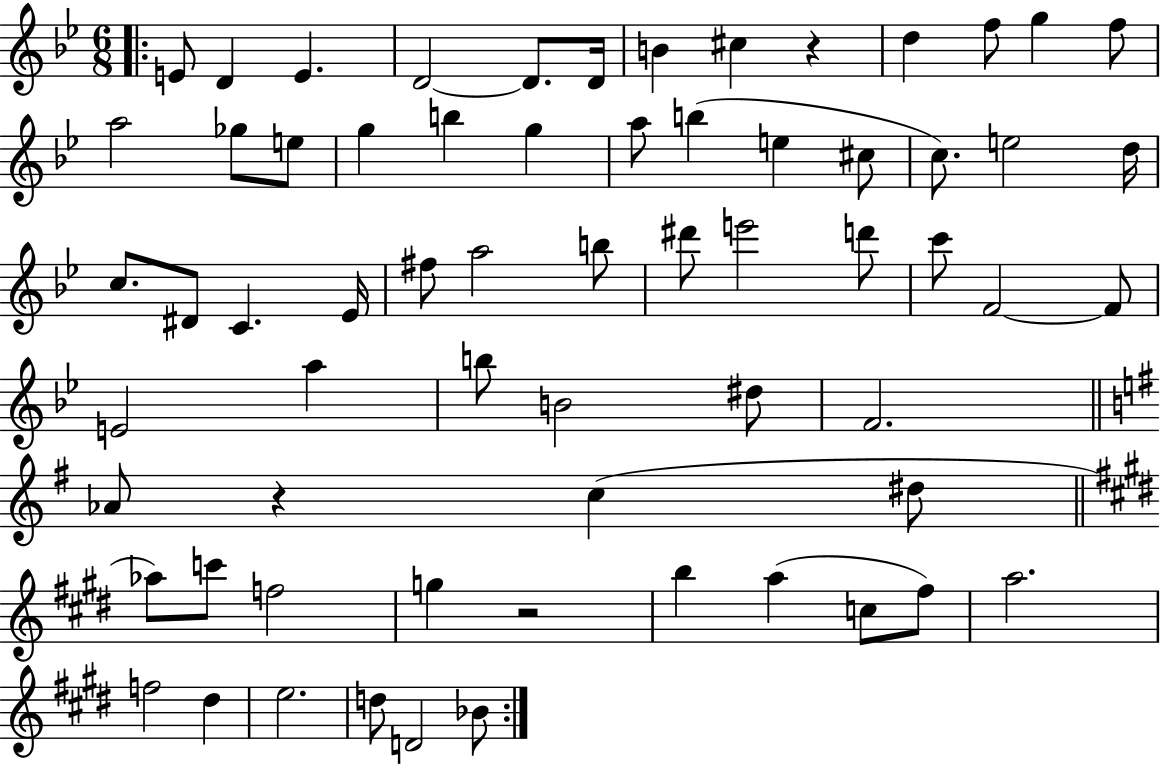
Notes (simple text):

E4/e D4/q E4/q. D4/h D4/e. D4/s B4/q C#5/q R/q D5/q F5/e G5/q F5/e A5/h Gb5/e E5/e G5/q B5/q G5/q A5/e B5/q E5/q C#5/e C5/e. E5/h D5/s C5/e. D#4/e C4/q. Eb4/s F#5/e A5/h B5/e D#6/e E6/h D6/e C6/e F4/h F4/e E4/h A5/q B5/e B4/h D#5/e F4/h. Ab4/e R/q C5/q D#5/e Ab5/e C6/e F5/h G5/q R/h B5/q A5/q C5/e F#5/e A5/h. F5/h D#5/q E5/h. D5/e D4/h Bb4/e